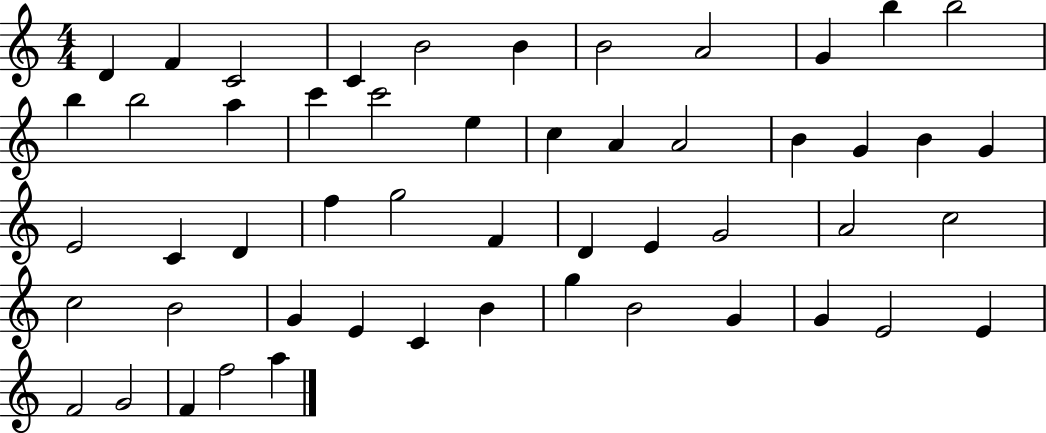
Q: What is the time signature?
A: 4/4